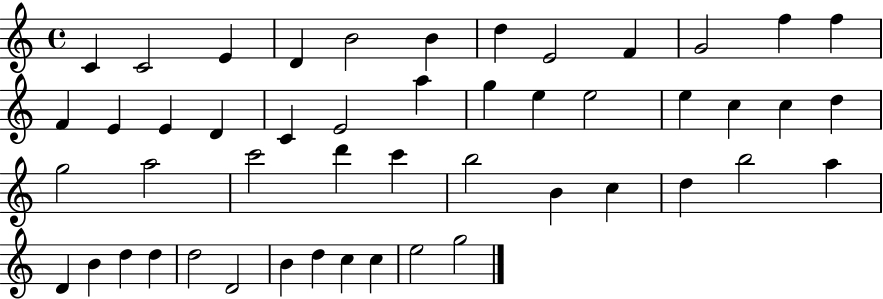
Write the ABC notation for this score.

X:1
T:
M:C
L:1/8
K:C
C2 C4 E2 | D2 B4 B2 | d2 E4 F2 | G4 f2 f2 |
F2 E2 E2 D2 | C2 E4 a2 | g2 e2 e4 | e2 c2 c2 d2 |
g4 a4 | c'4 d'2 c'2 | b4 B2 c2 | d2 b4 a2 |
D2 B2 d2 d2 | d4 D4 | B2 d2 c2 c2 | e4 g4 |]